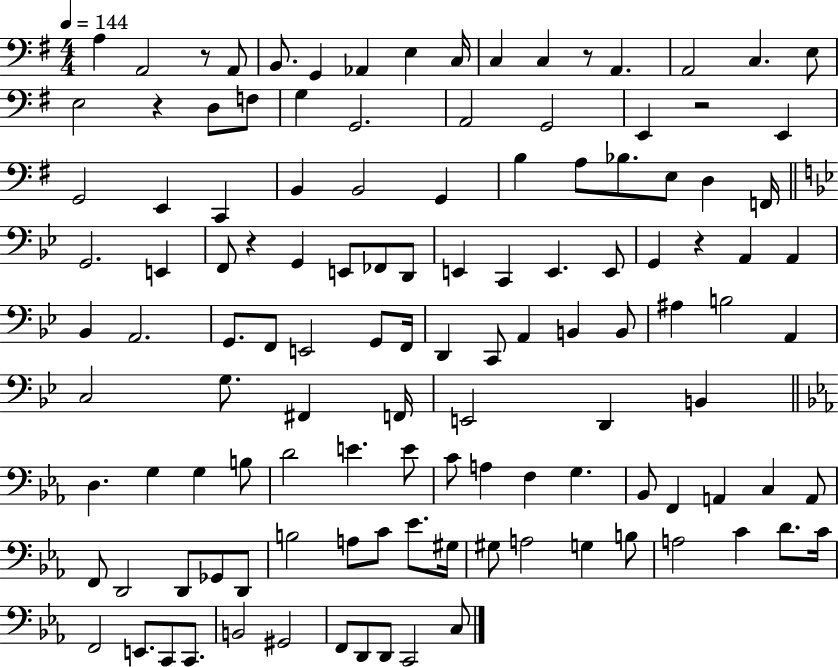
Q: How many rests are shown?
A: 6